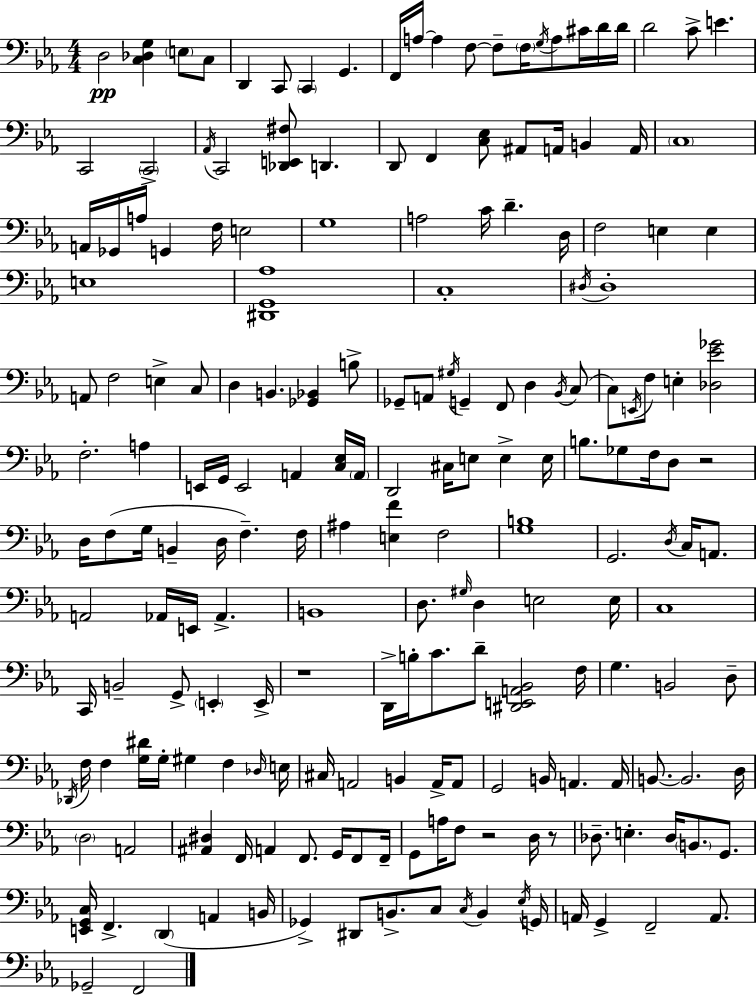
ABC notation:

X:1
T:
M:4/4
L:1/8
K:Cm clef=bass
!pp!D,4 [C,_D,G,]2 =E, C, | D,,2 C,, C,,2 G,,3 | F,,/2 =A,/2- =A,2 F,- !tenuto!F, F,/2 {/G,/2} =A, ^C/2 D/2 D/2 | D4 !accent!C =E3 |
C,,4 !accent!C,,4 | {/A,,/2} C,,4 [_D,,=E,,^F,] =D,,3 | D,, F,,2 [C,E,] ^A,, =A,,/2 =B,,2 =A,,/2 | C,8 |
=A,,/2 _G,,/2 =A,/2 =G,,2 F,/2 =E,4 | G,8 | =A,4 C/2 !tenuto!D3 D,/2 | F,4 =E,2 =E,2 |
=E,8 | [^D,,G,,A,]8 | .C,8 | {/^D,/2} .^D,8 |
=A,, F,4 !accent!=E,2 C, | D,2 =B,,3 [_G,,_B,,]2 !accent!=B, | !tenuto!_G,, =A,, {/^G,/2} !tenuto!=G,,2 F,, D,2 {/B,,/2} (C, | C,) {/=E,,/2} F, .=E,2 [_D,_E_G]4 |
.F,6 =A,2 | =E,,/2 G,,/2 =E,,4 =A,,2 [C,_E,]/2 =A,,/2 | D,,4 ^C,/2 =E, !accent!=E,2 =E,/2 | =B,3/2 _G, F,/2 D, z4 |
D,/2 (F, G,/2 !tenuto!=B,,2 D,/2 !tenuto!F,3) F,/2 | ^A,2 [=E,F]2 F,4 | [G,=B,]8 | G,,6 {/D,/2} C,/2 =A,,3/2 |
=A,,4 _A,,/2 =E,,/2 !accent!_A,,3 | =B,,8 | D,3/2 {^G,/2} D,2 =E,4 =E,/2 | C,8 |
C,,/2 !tenuto!=B,,4 !accent!G,, .=E,,2 !accent!=E,,/2 | z8 | !accent!D,,/2 .=B,/2 C3/2 !tenuto!D [^D,,=E,,=A,,_B,,]4 F,/2 | G,3 =B,,4 !tenuto!D, |
{/_D,,/2} F,/2 F,2 [G,^D]/2 .G,/2 ^G,2 F,2 {_D,/2} =E,/2 | ^C,/2 =A,,4 =B,,2 !accent!=A,,/2 =A,, | G,,4 =B,,/2 =A,,3 =A,,/2 | =B,,3/2- =B,,6 D,/2 |
D,4 =A,,4 | [^A,,^D,]2 F,,/2 =A,,2 F,,3/2 G,,/2 F,, !tenuto!F,,/2 | G,, =A,/2 F, z4 D,/2 z | !tenuto!_D,3/2 .=E,3 _D,/2 =B,,3/2 G,,3/2 |
[=E,,G,,C,]/2 !accent!F,,3 (D,,2 =A,,2 =B,,/2 | !accent!_G,,2) ^D,, !accent!=B,,3/2 C, {/C,/2} =B,,2 {/E,/2} =G,,/2 | =A,,/2 !accent!G,,2 !tenuto!F,,4 =A,,3/2 | !tenuto!_G,,4 F,,4 |]